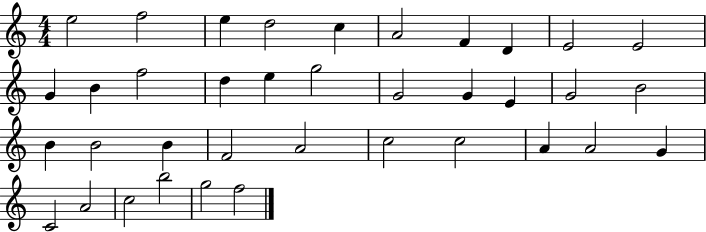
E5/h F5/h E5/q D5/h C5/q A4/h F4/q D4/q E4/h E4/h G4/q B4/q F5/h D5/q E5/q G5/h G4/h G4/q E4/q G4/h B4/h B4/q B4/h B4/q F4/h A4/h C5/h C5/h A4/q A4/h G4/q C4/h A4/h C5/h B5/h G5/h F5/h